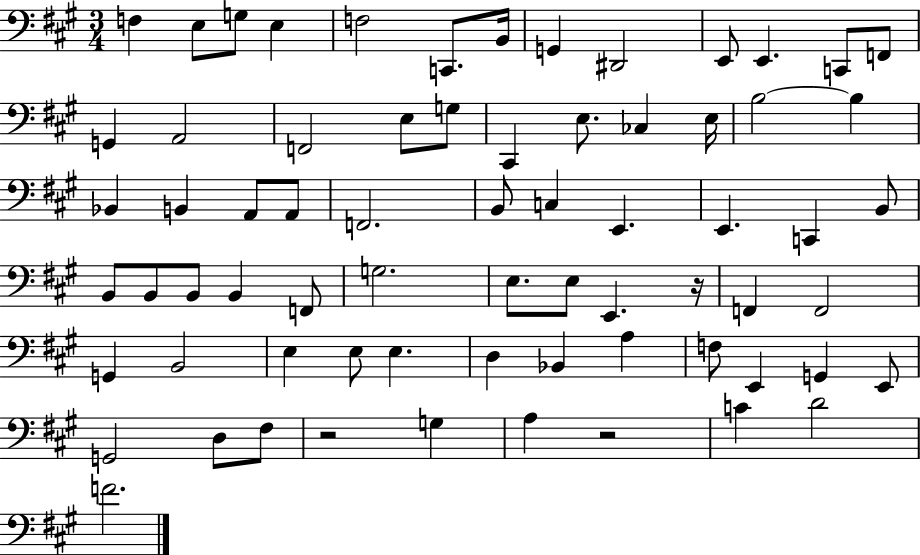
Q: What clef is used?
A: bass